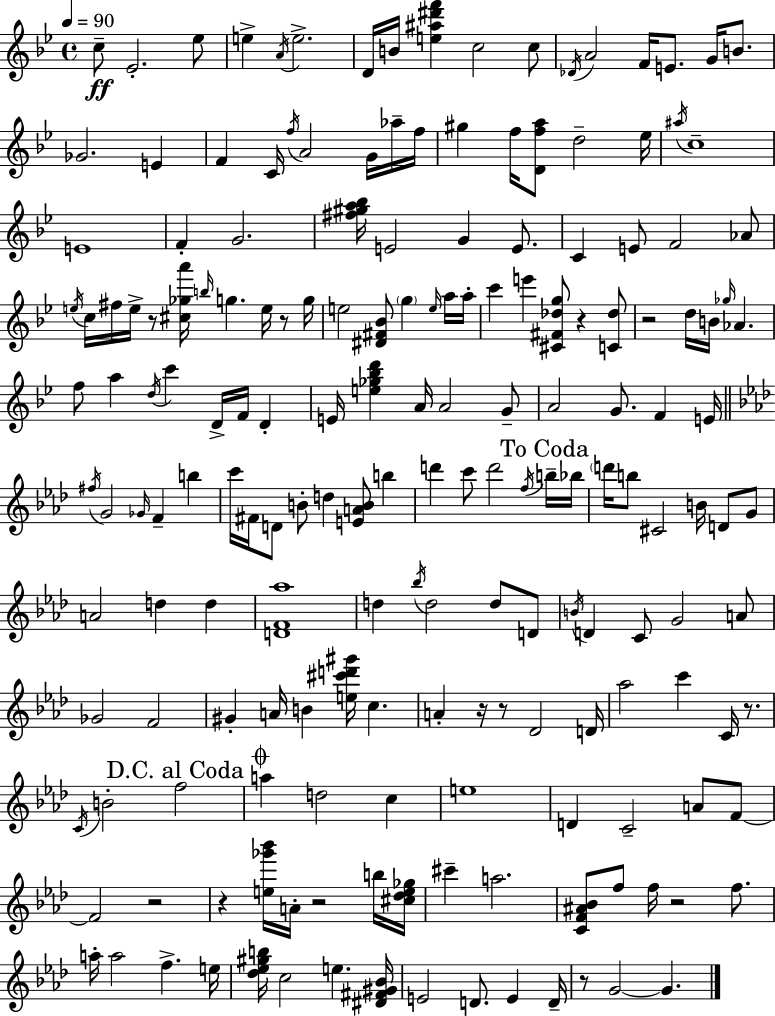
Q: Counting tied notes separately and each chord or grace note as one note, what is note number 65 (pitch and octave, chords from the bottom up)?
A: B4